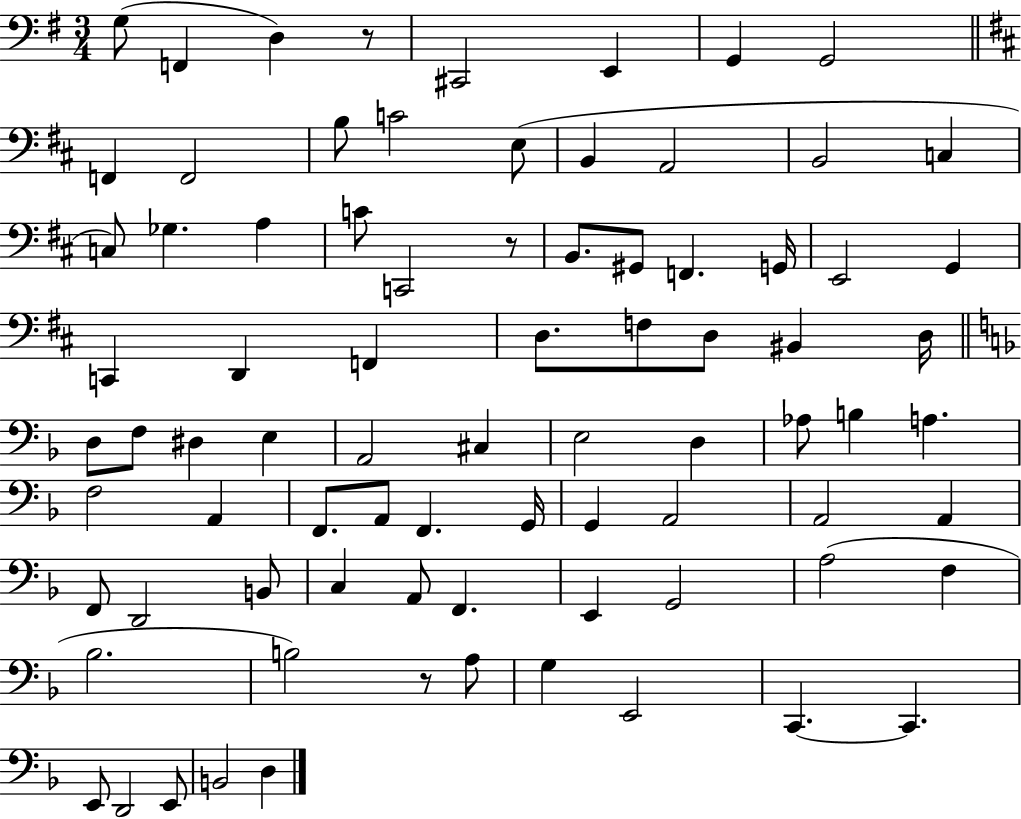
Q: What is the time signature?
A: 3/4